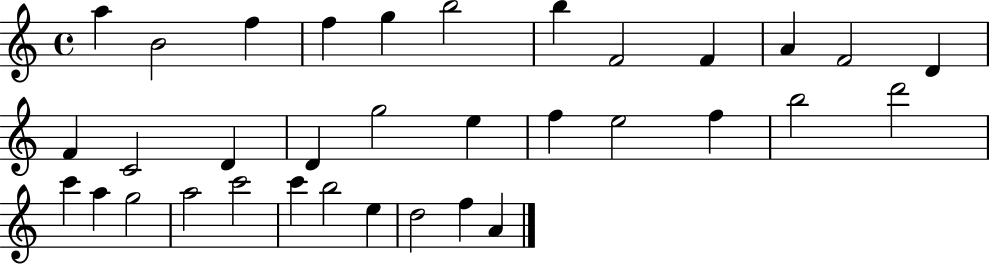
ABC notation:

X:1
T:
M:C
L:1/8
K:C
a2 B4 f2 | f2 g2 b4 | b2 F4 F2 | A2 F4 D2 |
F2 C4 D2 | D2 g4 e2 | f2 e4 f2 | b4 d'4 |
c'2 a2 g4 | a4 c'4 | c'2 b4 e2 | d4 f2 A2 |]